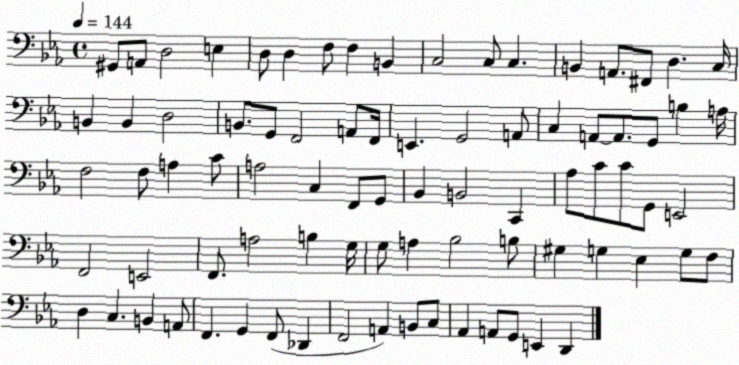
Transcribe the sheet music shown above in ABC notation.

X:1
T:
M:C
L:1/8
Q:1/4=144
K:Eb clef=bass
^G,, =A,, D,4 =E,2 | D, D,2 F, F,2 =B,,2 | C,4 C, C,3 | =B,,2 =A,,3/2 ^F,, D,3 C,/2 |
=B,,2 =B,,2 D,4 | =B,,3/2 G,, F,,4 =A,, F,,/2 | =E,,3 G,,4 =A,, | C,2 =A,,- =A,,3/2 G,, =B,2 =A,/2 |
F,4 F, =A,2 C | =A,4 C,2 F,, G,, | B,,2 =B,,4 C,,2 | A, C C G,, =E,,4 |
F,,4 =E,,4 | F,,3/2 =A,4 =B,2 G,/2 | G, =A,2 B,4 =B, | ^G,2 =G,2 E,2 =G, F, |
D,2 C,3 =B,,2 =A,, | F,,3 G,,2 (F,, _D,,2 | F,,4 =A,,2) =B,, C, | A,,2 =A,, G,, =E,,2 D,,2 |]